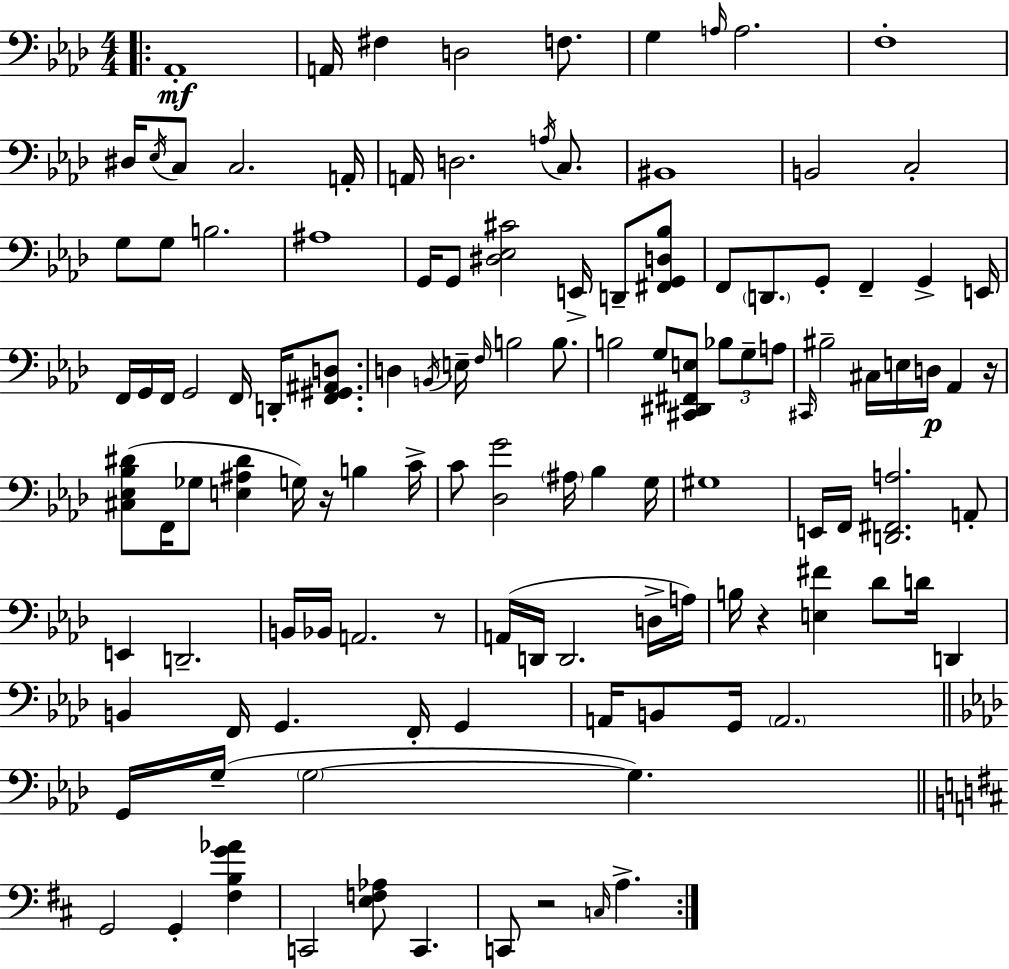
{
  \clef bass
  \numericTimeSignature
  \time 4/4
  \key f \minor
  \repeat volta 2 { \bar ".|:" aes,1-.\mf | a,16 fis4 d2 f8. | g4 \grace { a16 } a2. | f1-. | \break dis16 \acciaccatura { ees16 } c8 c2. a,16-. | a,16 d2. \acciaccatura { a16 } c8. | bis,1 | b,2 c2-. | \break g8 g8 b2. | ais1 | g,16 g,8 <dis ees cis'>2 e,16-> d,8-- <fis, g, d bes>8 | f,8 \parenthesize d,8. g,8-. f,4-- g,4-> e,16 | \break f,16 g,16 f,16 g,2 f,16 d,16-. <f, gis, ais, d>8. | d4 \acciaccatura { b,16 } e16-- \grace { f16 } b2 b8. | b2 g8 <cis, dis, fis, e>8 \tuplet 3/2 { bes8 g8-- a8 } | \grace { cis,16 } bis2-- cis16 e16 d16\p aes,4 r16 | \break <cis ees bes dis'>8( f,16 ges8 <e ais dis'>4 g16) r16 b4 c'16-> | c'8 <des g'>2 \parenthesize ais16 bes4 g16 | gis1 | e,16 f,16 <d, fis, a>2. a,8-. | \break e,4 d,2.-- | b,16 bes,16 a,2. r8 | a,16( d,16 d,2. d16-> a16) | b16 r4 <e fis'>4 des'8 d'16 d,4 | \break b,4 f,16 g,4. f,16-. g,4 | a,16 b,8 g,16 \parenthesize a,2. | \bar "||" \break \key f \minor g,16 g16--( \parenthesize g2~ g4.) | \bar "||" \break \key b \minor g,2 g,4-. <fis b g' aes'>4 | c,2 <e f aes>8 c,4. | c,8 r2 \grace { c16 } a4.-> | }
}